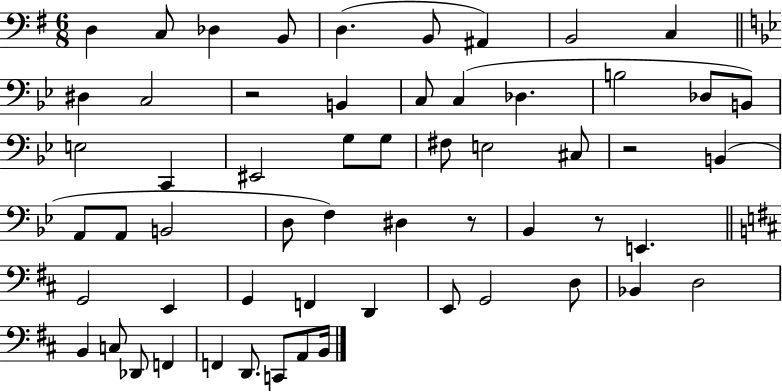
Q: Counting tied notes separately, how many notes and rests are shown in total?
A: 58